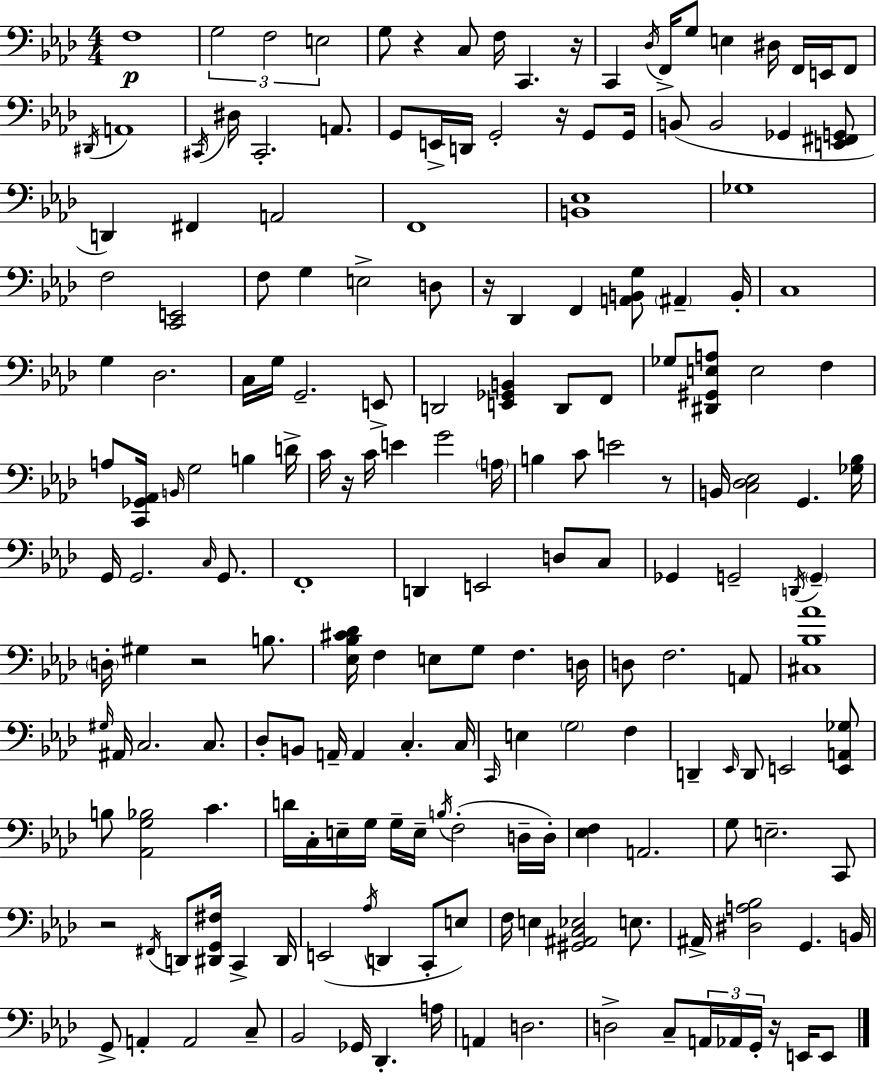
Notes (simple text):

F3/w 3(G3/h F3/h E3/h) G3/e R/q C3/e F3/s C2/q. R/s C2/q {Db3/s} F2/s G3/e E3/q D#3/s F2/s E2/s F2/e {D#2/s} A2/w {C#2/s} D#3/s C#2/h. A2/e. G2/e E2/s D2/s G2/h R/s G2/e G2/s B2/e B2/h Gb2/q [E2,F#2,G2]/e D2/q F#2/q A2/h F2/w [B2,Eb3]/w Gb3/w F3/h [C2,E2]/h F3/e G3/q E3/h D3/e R/s Db2/q F2/q [A2,B2,G3]/e A#2/q B2/s C3/w G3/q Db3/h. C3/s G3/s G2/h. E2/e D2/h [E2,Gb2,B2]/q D2/e F2/e Gb3/e [D#2,G#2,E3,A3]/e E3/h F3/q A3/e [C2,Gb2,Ab2]/s {B2/s} G3/h B3/q D4/s C4/s R/s C4/s E4/q G4/h A3/s B3/q C4/e E4/h R/e B2/s [C3,Db3,Eb3]/h G2/q. [Gb3,Bb3]/s G2/s G2/h. {C3/s} G2/e. F2/w D2/q E2/h D3/e C3/e Gb2/q G2/h {D2/s} G2/q D3/s G#3/q R/h B3/e. [Eb3,Bb3,C#4,Db4]/s F3/q E3/e G3/e F3/q. D3/s D3/e F3/h. A2/e [C#3,Bb3,Ab4]/w {G#3/s} A#2/s C3/h. C3/e. Db3/e B2/e A2/s A2/q C3/q. C3/s {C2/s} E3/q G3/h F3/q D2/q {Eb2/s} D2/e E2/h [E2,A2,Gb3]/e B3/e [Ab2,G3,Bb3]/h C4/q. D4/s C3/s E3/s G3/s G3/s E3/s {B3/s} F3/h D3/s D3/s [Eb3,F3]/q A2/h. G3/e E3/h. C2/e R/h {F#2/s} D2/e [D#2,G2,F#3]/s C2/q D#2/s E2/h {Ab3/s} D2/q C2/e E3/e F3/s E3/q [G#2,A#2,C3,Eb3]/h E3/e. A#2/s [D#3,A3,Bb3]/h G2/q. B2/s G2/e A2/q A2/h C3/e Bb2/h Gb2/s Db2/q. A3/s A2/q D3/h. D3/h C3/e 3(A2/s Ab2/s G2/s) R/s E2/s E2/e